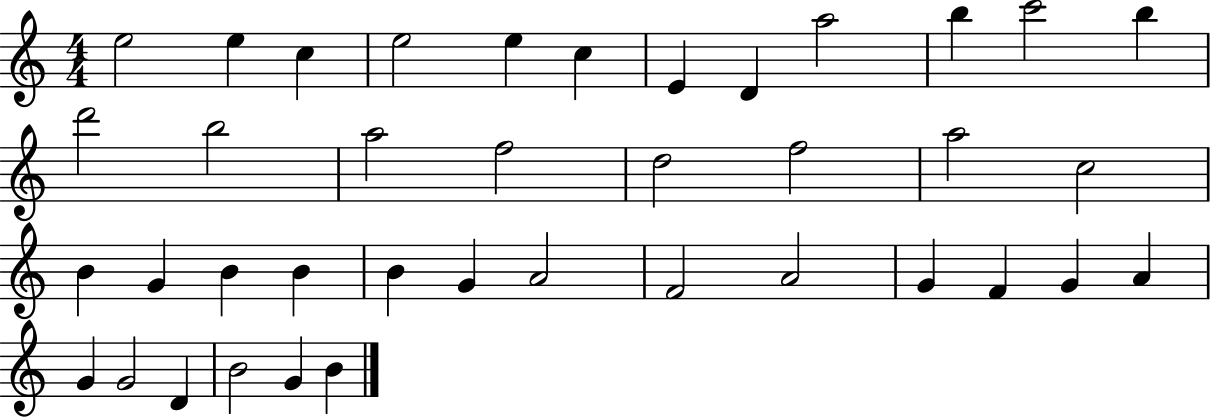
E5/h E5/q C5/q E5/h E5/q C5/q E4/q D4/q A5/h B5/q C6/h B5/q D6/h B5/h A5/h F5/h D5/h F5/h A5/h C5/h B4/q G4/q B4/q B4/q B4/q G4/q A4/h F4/h A4/h G4/q F4/q G4/q A4/q G4/q G4/h D4/q B4/h G4/q B4/q